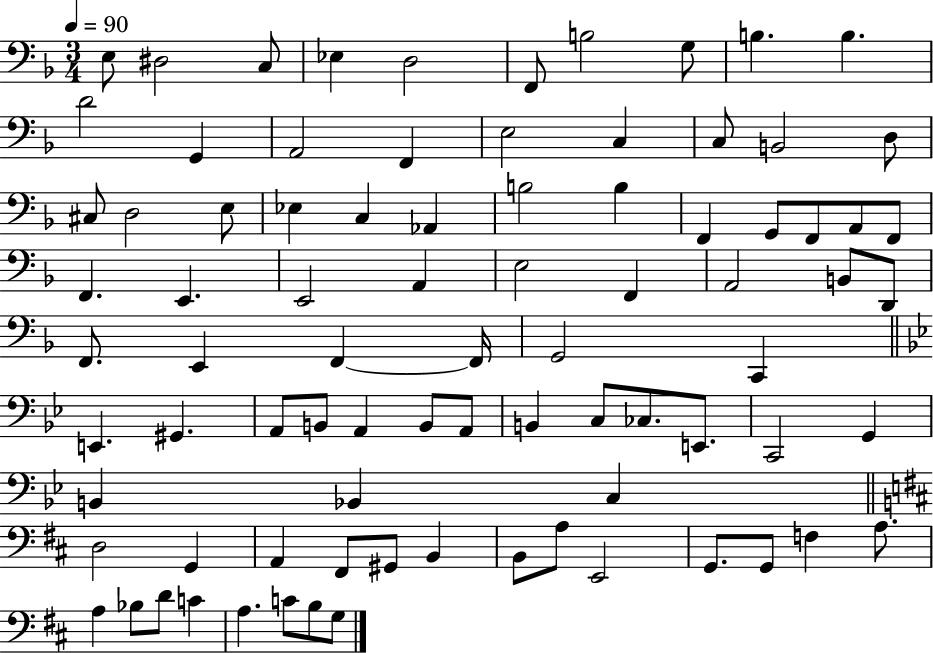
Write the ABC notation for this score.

X:1
T:
M:3/4
L:1/8
Q:1/4=90
K:F clef=bass
E, ^D,4 C, | _E,2 D,4 | F,, =B,4 G, | =B,3 =B,3 |
D4 G,,2 | A,,4 F,,2 | E,4 C,2 | C, =B,,4 D, |
^C, D,4 E, | _E,2 C,2 _A,,2 | =B,4 =B,2 | F,,2 G,, F,, A,, F,, |
F,,3 E,,3 | E,,4 A,,2 | E,4 F,,2 | A,,4 =B,, D,, |
F,,3/2 E,,2 F,,2- F,,/2 | G,,4 C,,2 ||
K:Bb clef=bass
=E,,3 ^G,,3 | A,, =B,, A,,2 =B,, A,, | =B,,2 C, _C,3/2 =E,,3/2 | C,,4 G,,2 |
=B,,2 _B,,2 C,2 ||
K:Bm clef=bass
D,4 G,,2 | A,,2 F,, ^G,, B,,2 | B,, A, E,,4 | G,,3/2 G,, =F,2 A,3/2 |
A,2 _B, D =C2 | A,3 =C B, G, |]